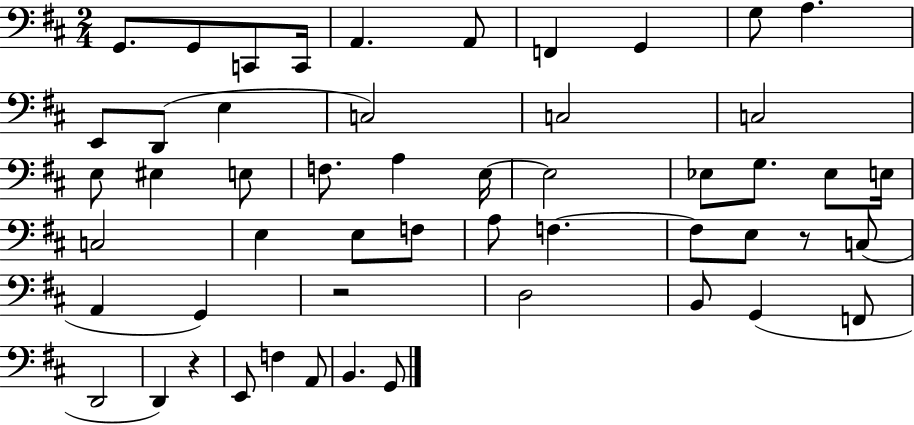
{
  \clef bass
  \numericTimeSignature
  \time 2/4
  \key d \major
  g,8. g,8 c,8 c,16 | a,4. a,8 | f,4 g,4 | g8 a4. | \break e,8 d,8( e4 | c2) | c2 | c2 | \break e8 eis4 e8 | f8. a4 e16~ | e2 | ees8 g8. ees8 e16 | \break c2 | e4 e8 f8 | a8 f4.~ | f8 e8 r8 c8( | \break a,4 g,4) | r2 | d2 | b,8 g,4( f,8 | \break d,2 | d,4) r4 | e,8 f4 a,8 | b,4. g,8 | \break \bar "|."
}